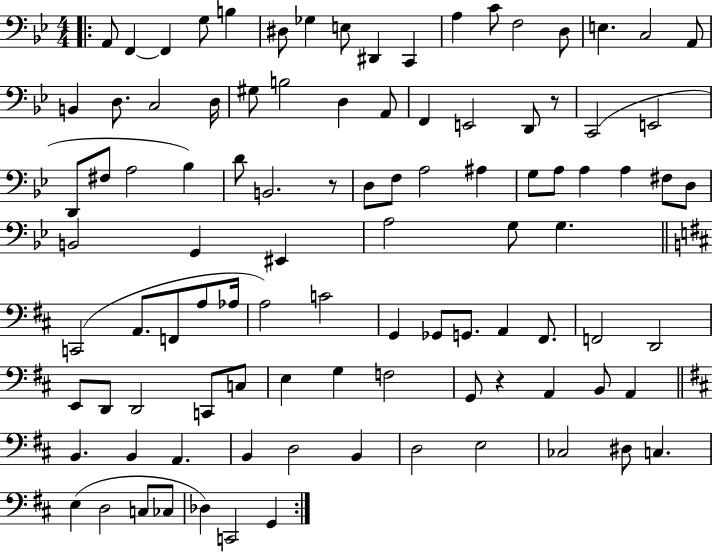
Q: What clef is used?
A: bass